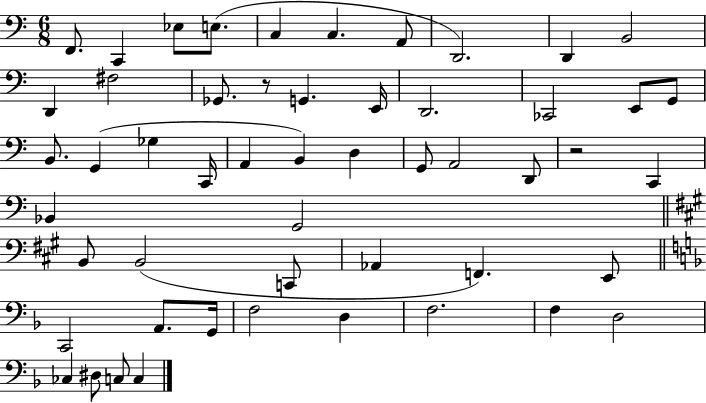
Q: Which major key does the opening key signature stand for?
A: C major